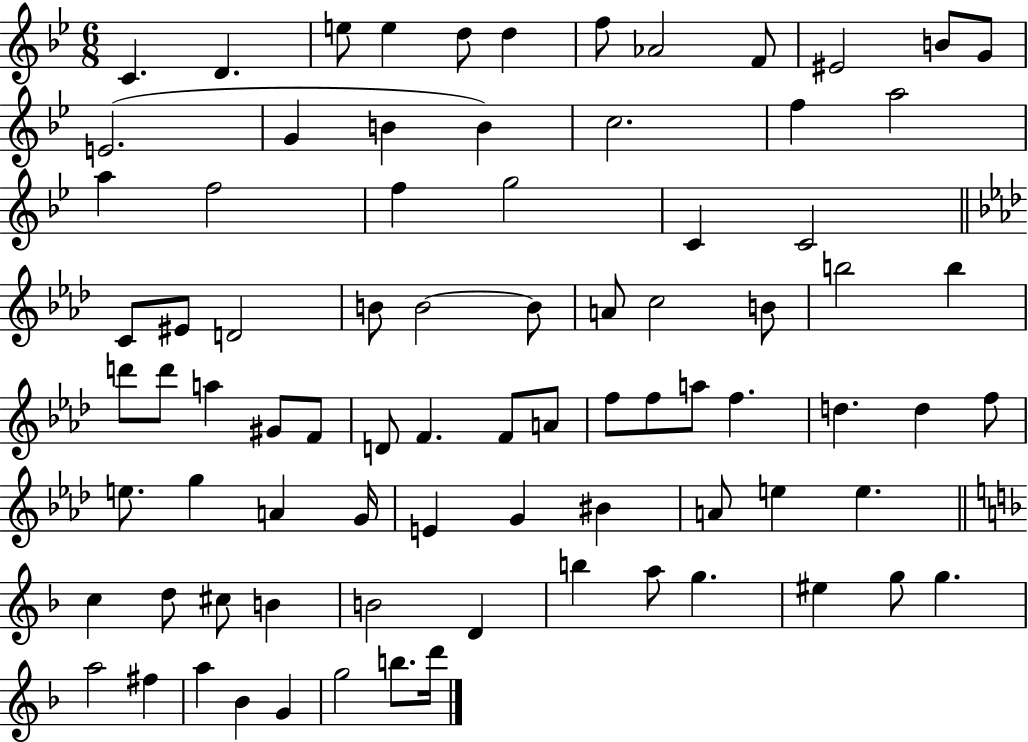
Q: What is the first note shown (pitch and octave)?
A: C4